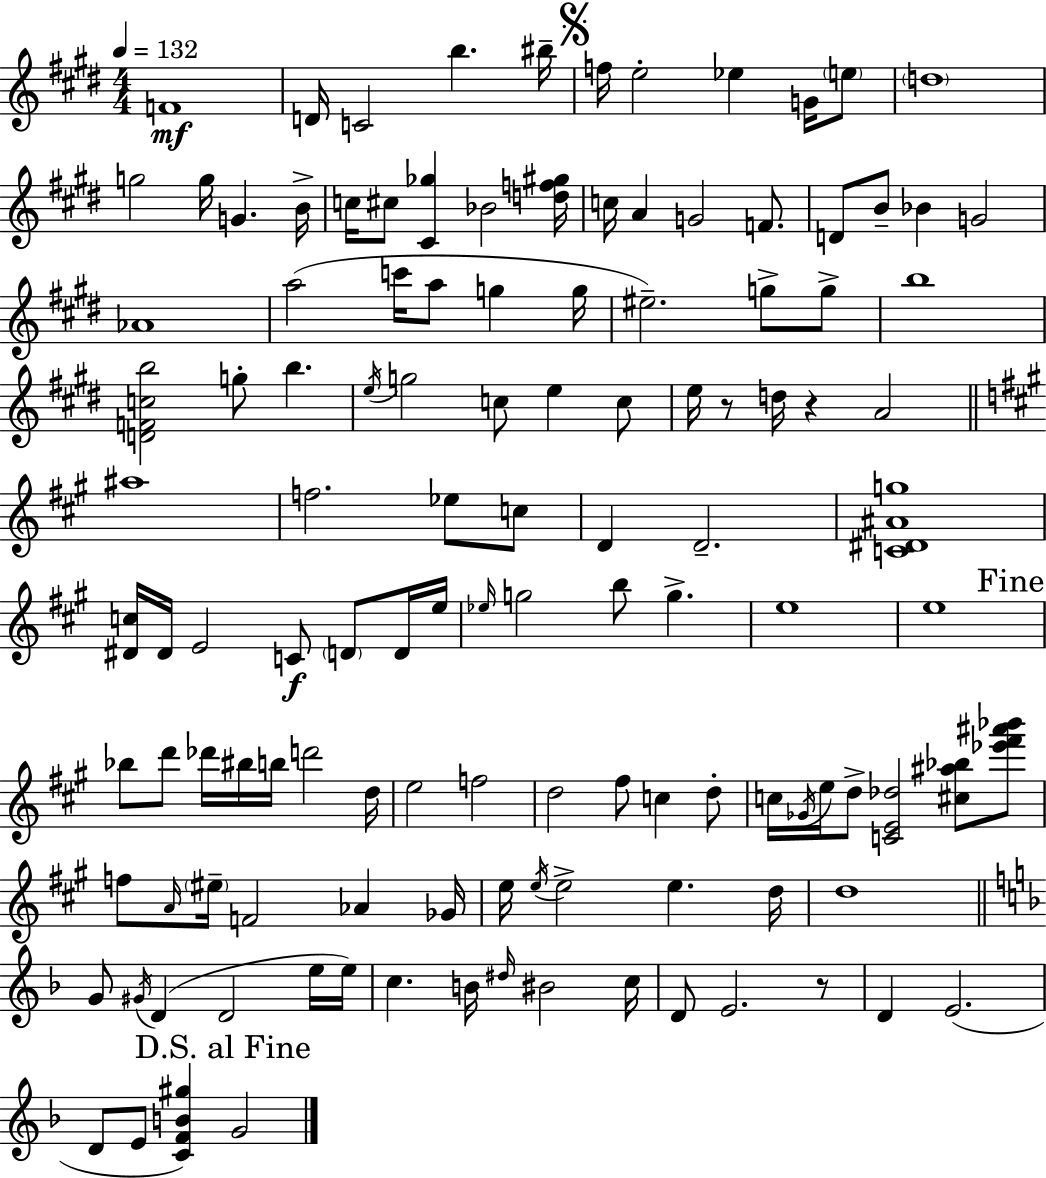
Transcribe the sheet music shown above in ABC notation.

X:1
T:
M:4/4
L:1/8
Q:1/4=132
K:E
!mf!=F8 | =D/2 =C4 b3 !tenuto!^b/2 !segno!| =f/2 .e4 _e2 =G/2 =e | =d8 |
=g4 =g/2 =G3 !accent!B/2 | =c/2 ^c [^C_g]2 _B4 [=d=f^g]/2 | =c/2 A2 =G4 =F3/2 | =D !tenuto!B _B2 =G4 |
_A8 | (a4 =c'/2 a =g2 =g/2 | !tenuto!^e6) !accent!=g !accent!=g | b8 |
[=D=F=cb]4 .=g b3 | {/e/2} =g4 =c e2 =c | e/2 z =d/2 z2 A4 ||
K:A
^a8 | =f6 _e =c | D2 !tenuto!D6 | [=C^D^A=g]8 |
[^D=c]/2 ^D/2 E4 !f!=C =D =D/2 e/2 | {_e/2} =g4 b !accent!=g3 | e8 | e8 "^Fine"|
_b d' _d'/2 ^b/2 =b/2 =d'4 =d/2 | e4 =f4 | d4 f =c2 .d | =c/2 {/_G/2} e/2 !accent!d [=CE_d]4 [^c^a_b] [_e'f'^a'_b'] |
=f {A/2} !tenuto!^e/2 =F4 _A2 _G/2 | e/2 {/e/2} !accent!e4 e3 d/2 | d8 ||
K:Dm
G {/^G/2} (D2 D4 e/2 e/2) | c3 =B/2 {^d/2} ^B4 c/2 | D E6 z | D2 (E6 |
D E [CF=B^g]2) =G4 "^D.S. al Fine"|]